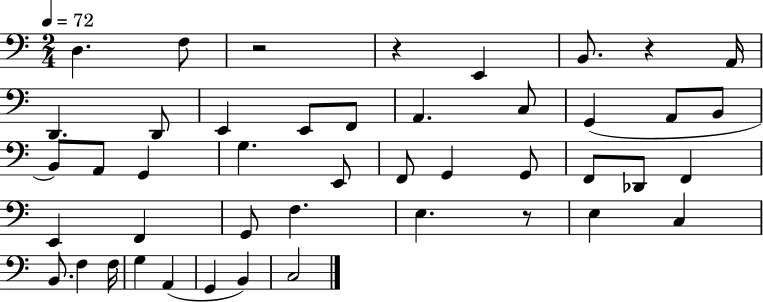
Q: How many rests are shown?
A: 4